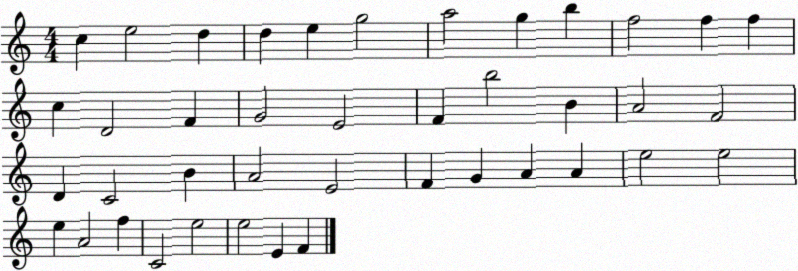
X:1
T:
M:4/4
L:1/8
K:C
c2 e4 d2 | d2 e2 g4 | a4 g2 b2 | f4 f2 f2 |
c2 D4 F2 | G4 E4 | F2 b4 B2 | A4 F4 |
D2 C4 B2 | A4 E4 | F2 G2 A2 A2 | e4 e4 |
e2 A4 f2 | C4 e4 | e4 E2 F2 |]